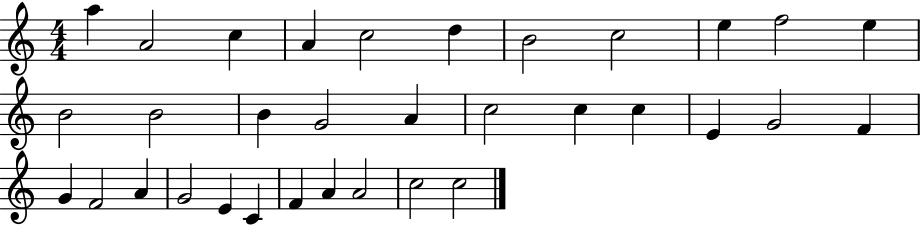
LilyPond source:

{
  \clef treble
  \numericTimeSignature
  \time 4/4
  \key c \major
  a''4 a'2 c''4 | a'4 c''2 d''4 | b'2 c''2 | e''4 f''2 e''4 | \break b'2 b'2 | b'4 g'2 a'4 | c''2 c''4 c''4 | e'4 g'2 f'4 | \break g'4 f'2 a'4 | g'2 e'4 c'4 | f'4 a'4 a'2 | c''2 c''2 | \break \bar "|."
}